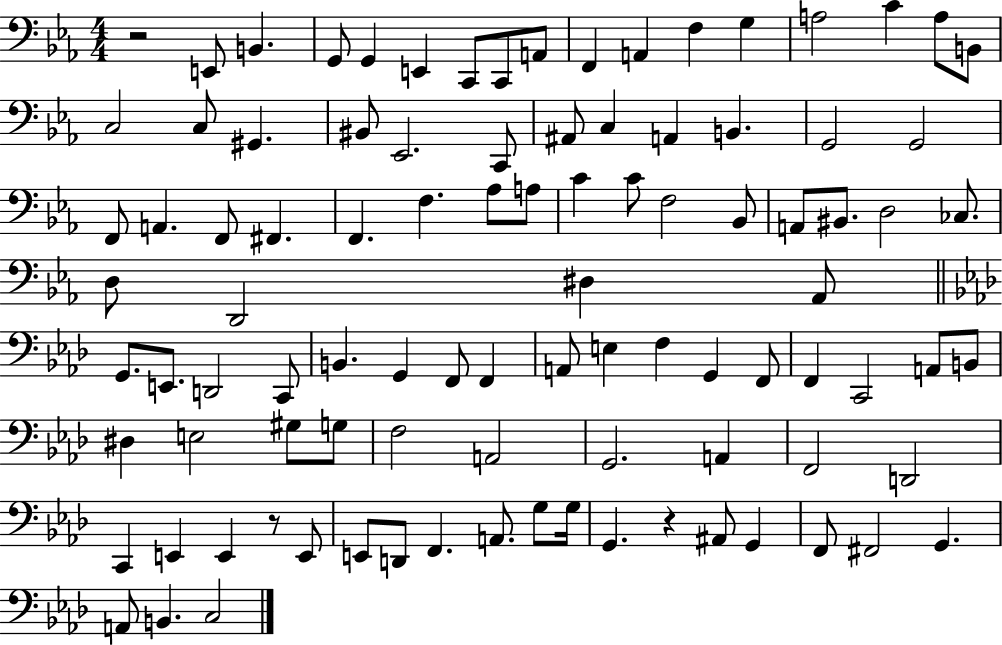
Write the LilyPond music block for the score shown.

{
  \clef bass
  \numericTimeSignature
  \time 4/4
  \key ees \major
  r2 e,8 b,4. | g,8 g,4 e,4 c,8 c,8 a,8 | f,4 a,4 f4 g4 | a2 c'4 a8 b,8 | \break c2 c8 gis,4. | bis,8 ees,2. c,8 | ais,8 c4 a,4 b,4. | g,2 g,2 | \break f,8 a,4. f,8 fis,4. | f,4. f4. aes8 a8 | c'4 c'8 f2 bes,8 | a,8 bis,8. d2 ces8. | \break d8 d,2 dis4 aes,8 | \bar "||" \break \key f \minor g,8. e,8. d,2 c,8 | b,4. g,4 f,8 f,4 | a,8 e4 f4 g,4 f,8 | f,4 c,2 a,8 b,8 | \break dis4 e2 gis8 g8 | f2 a,2 | g,2. a,4 | f,2 d,2 | \break c,4 e,4 e,4 r8 e,8 | e,8 d,8 f,4. a,8. g8 g16 | g,4. r4 ais,8 g,4 | f,8 fis,2 g,4. | \break a,8 b,4. c2 | \bar "|."
}